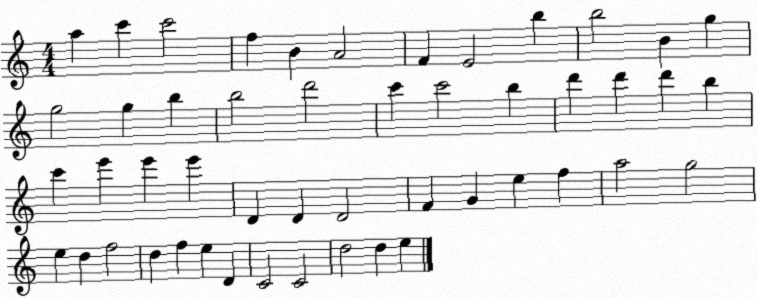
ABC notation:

X:1
T:
M:4/4
L:1/8
K:C
a2 c'2 c'4 | f2 B2 A4 | F2 E4 b2 | b4 B2 g2 |
g4 g2 b2 | b4 d'4 | c'2 c'4 b2 | d'2 d'2 d'2 b2 |
c'2 e'2 e'2 e'2 | D2 D2 D4 | F2 G2 e2 f2 | a4 g4 |
e2 d2 f4 | d2 f2 e2 D2 | C4 C4 | d4 d2 e2 |]